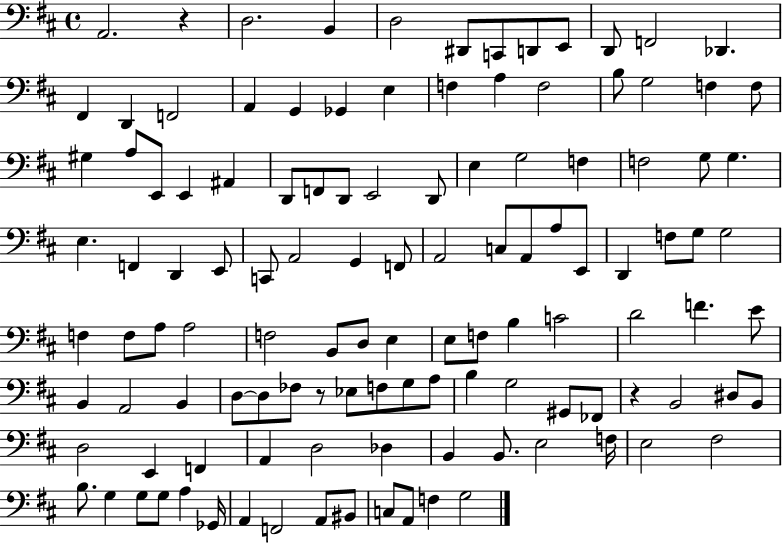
A2/h. R/q D3/h. B2/q D3/h D#2/e C2/e D2/e E2/e D2/e F2/h Db2/q. F#2/q D2/q F2/h A2/q G2/q Gb2/q E3/q F3/q A3/q F3/h B3/e G3/h F3/q F3/e G#3/q A3/e E2/e E2/q A#2/q D2/e F2/e D2/e E2/h D2/e E3/q G3/h F3/q F3/h G3/e G3/q. E3/q. F2/q D2/q E2/e C2/e A2/h G2/q F2/e A2/h C3/e A2/e A3/e E2/e D2/q F3/e G3/e G3/h F3/q F3/e A3/e A3/h F3/h B2/e D3/e E3/q E3/e F3/e B3/q C4/h D4/h F4/q. E4/e B2/q A2/h B2/q D3/e D3/e Fb3/e R/e Eb3/e F3/e G3/e A3/e B3/q G3/h G#2/e Fb2/e R/q B2/h D#3/e B2/e D3/h E2/q F2/q A2/q D3/h Db3/q B2/q B2/e. E3/h F3/s E3/h F#3/h B3/e. G3/q G3/e G3/e A3/q Gb2/s A2/q F2/h A2/e B#2/e C3/e A2/e F3/q G3/h